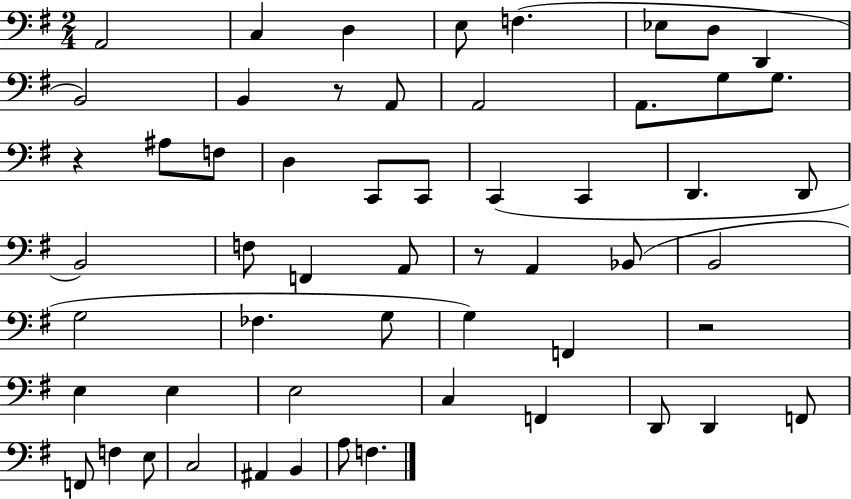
{
  \clef bass
  \numericTimeSignature
  \time 2/4
  \key g \major
  a,2 | c4 d4 | e8 f4.( | ees8 d8 d,4 | \break b,2) | b,4 r8 a,8 | a,2 | a,8. g8 g8. | \break r4 ais8 f8 | d4 c,8 c,8 | c,4( c,4 | d,4. d,8 | \break b,2) | f8 f,4 a,8 | r8 a,4 bes,8( | b,2 | \break g2 | fes4. g8 | g4) f,4 | r2 | \break e4 e4 | e2 | c4 f,4 | d,8 d,4 f,8 | \break f,8 f4 e8 | c2 | ais,4 b,4 | a8 f4. | \break \bar "|."
}